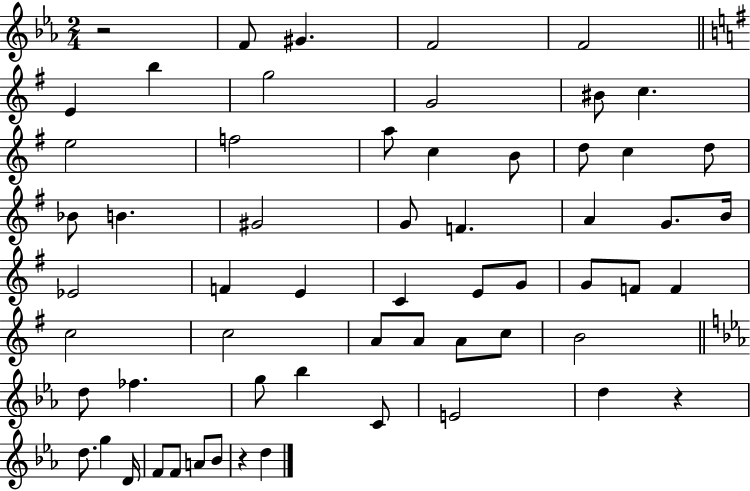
{
  \clef treble
  \numericTimeSignature
  \time 2/4
  \key ees \major
  r2 | f'8 gis'4. | f'2 | f'2 | \break \bar "||" \break \key g \major e'4 b''4 | g''2 | g'2 | bis'8 c''4. | \break e''2 | f''2 | a''8 c''4 b'8 | d''8 c''4 d''8 | \break bes'8 b'4. | gis'2 | g'8 f'4. | a'4 g'8. b'16 | \break ees'2 | f'4 e'4 | c'4 e'8 g'8 | g'8 f'8 f'4 | \break c''2 | c''2 | a'8 a'8 a'8 c''8 | b'2 | \break \bar "||" \break \key c \minor d''8 fes''4. | g''8 bes''4 c'8 | e'2 | d''4 r4 | \break d''8. g''4 d'16 | f'8 f'8 a'8 bes'8 | r4 d''4 | \bar "|."
}